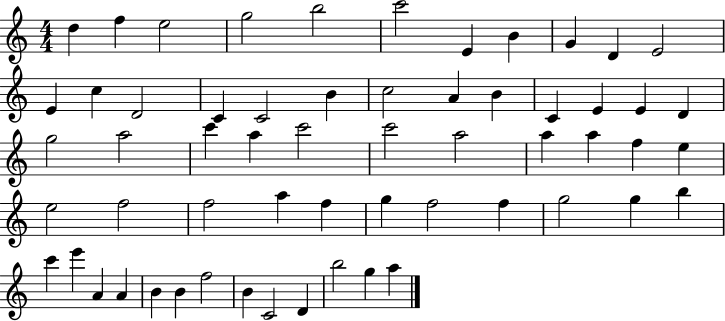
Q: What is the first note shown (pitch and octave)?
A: D5